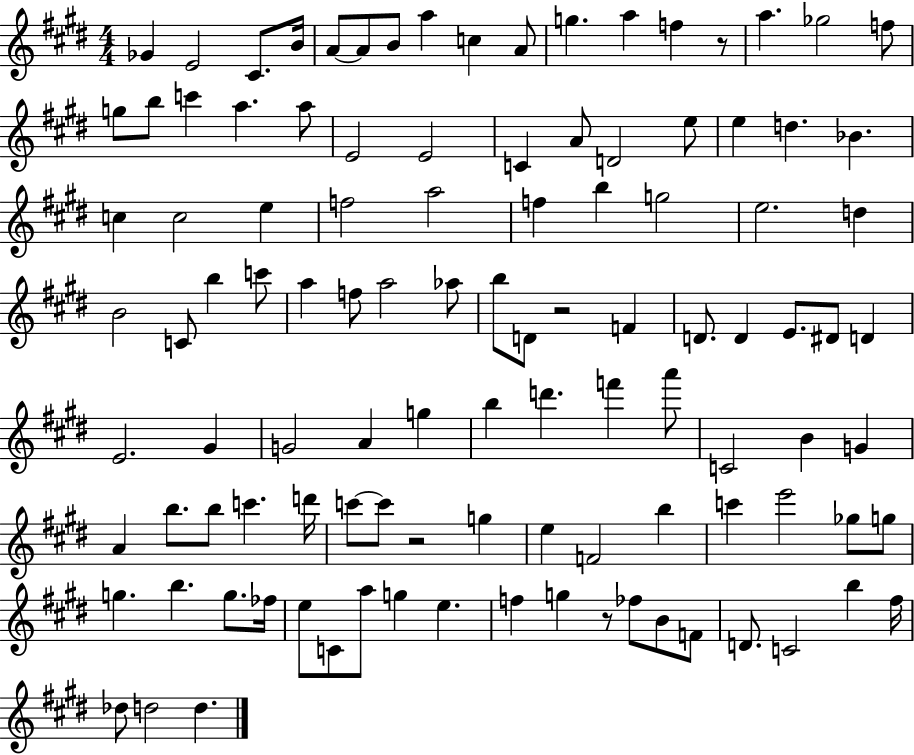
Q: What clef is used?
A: treble